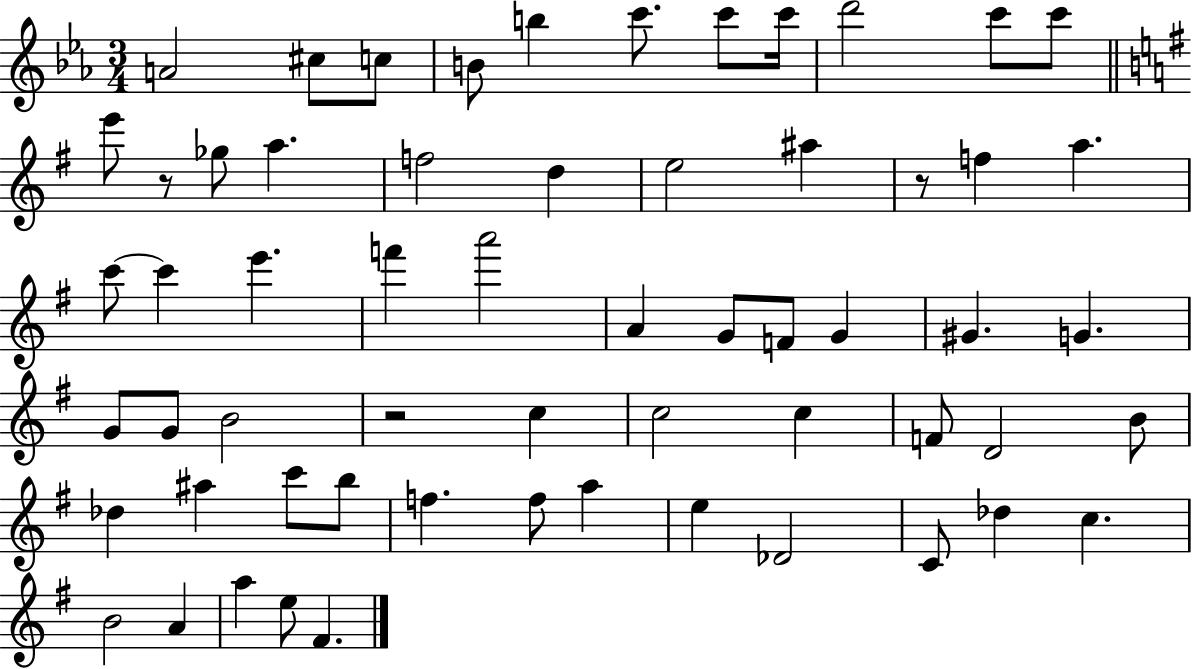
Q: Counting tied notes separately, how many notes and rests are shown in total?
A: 60